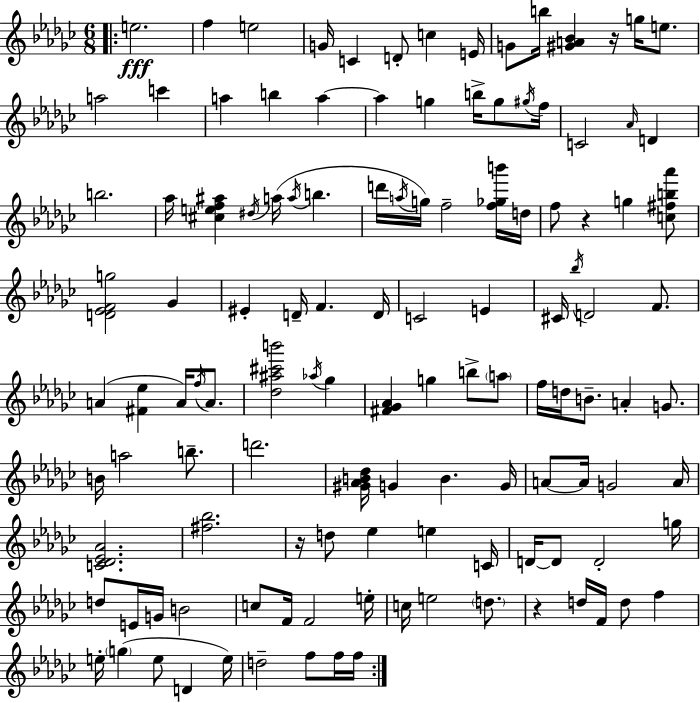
X:1
T:
M:6/8
L:1/8
K:Ebm
|: !fff!=e6 | f2 =e4 | =G/2 =C2 .=D =c2 =E/2 | =G =b/2 [^G=A_B]2 z/2 =g/2 =e3/2 |
=a4 =c'2 | =a2 =b2 =a2- | =a2 =g2 !accent!=b/2 =g {/^g/2} f/2 | =C4 {A/2} =D2 |
=b6 | a/2 [^c=ef^a]2 {/^d/2} (=a/2 {/=a/2} =b3 | =d'/2 {/=a/2} =g/2) !tenuto!f4 [f_g=b']/2 =d/2 | f z2 =g2 [=c^f=ba'] |
[=DEF=g]4 _G2 | .^E2 !tenuto!=D/2 F3 =D/2 | =C4 =E2 | ^C/2 {/b/2} =D4 F3/2 |
(=A2 [^Fe]2 =A/2) {/=f/2} =A3/2 | [d^a^c'=b']4 {/_a/2} g2 | [^FGA]2 =g2 !accent!=b =a | f/2 =d/2 !tenuto!=B3/2 .=A2 =G3/2 |
=B/2 =a4 !tenuto!=b3/2 | =d'6 | [^GA=Bd]/2 =G2 =B3 =G/2 | =A- =A/2 =G4 =A/2 |
[=CDEA]6 | [^fb]6 | z/2 =d e2 =e2 =C/2 | =D/2- =D .=D4 =g/2 |
=d =E/2 =G/2 =B4 | =c F/2 F4 .=e/2 | =c/2 =e4 =d3/2 | z2 =d/2 F/2 =d f2 |
.=e/2 (=g2 =e =D2 =e/2) | !tenuto!=d4 f f/2 f/2 :|